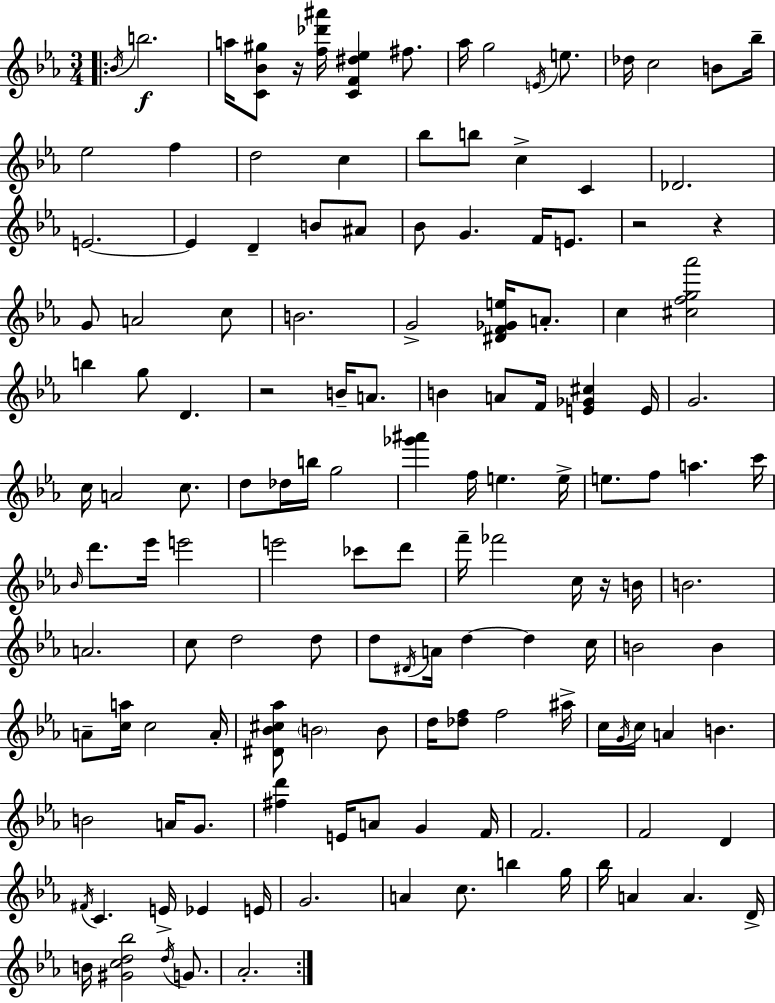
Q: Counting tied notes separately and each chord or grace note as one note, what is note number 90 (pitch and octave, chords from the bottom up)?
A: C5